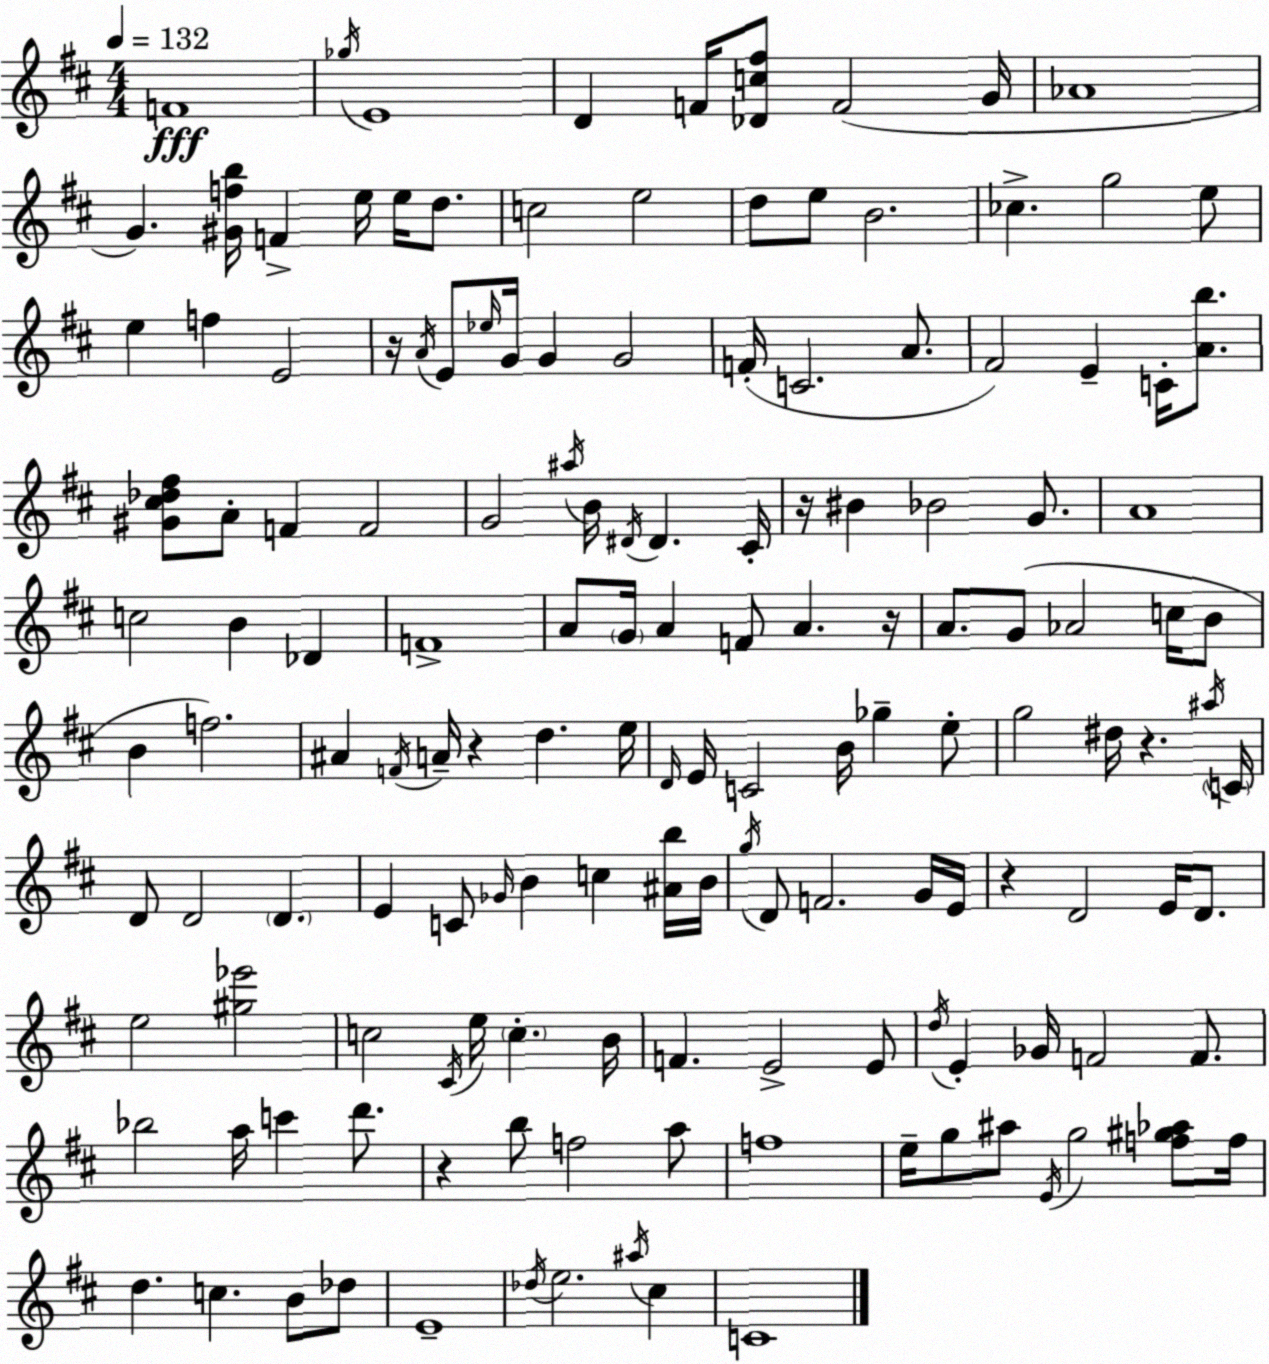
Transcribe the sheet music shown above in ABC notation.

X:1
T:
M:4/4
L:1/8
Q:1/4=132
K:D
!fff!=F8 | {/_g/2} E8 | D2 =F/2 [_D=c^f] (=F4 G/2 | _A8 |
G3) [^G=fb]/2 !accent!=F2 e/2 e/2 d3/2 | =c4 e4 | d e B6 | !accent!_c3 g4 e |
e2 =f2 E4 | z/2 {/A/2} E {_e/2} G/2 G2 G4 | (.=F/2 =C6 A3/2 | F4) !tenuto!E2 .=C/2 [Ab]3/2 |
[^Gc_df] .A =F2 =F4 | G4 {/^a/2} B/2 {/^D/2} ^D3 .C/2 | z/2 ^B2 _B4 G3/2 | A8 |
=c4 B2 _D2 | !accent!=F8 | A G/2 A2 =F A3 z/2 | A3/2 (G _A4 =c/2 B |
B2 =f6) | ^A2 {/=F/2} !tenuto!=A/2 z2 d3 e/2 | {D/2} E/2 =C4 B/2 !tenuto!_g2 .e | g4 ^d/2 z3 {/^a/2} =C/2 |
D D4 D3 | E2 =C {_G/2} B2 =c2 [^Ab]/2 B/2 | {/g/2} D =F6 G/2 E/2 | z2 D4 E/2 D3/2 |
e4 [^g_e']4 | =c4 {/^C/2} e/2 .=c3 B/2 | =F3 !accent!E4 E | {/d/2} .E2 _G/2 =F4 =F3/2 |
_b4 a/2 =c'2 d'3/2 | z2 b =f4 a | =f8 | !tenuto!e/2 g ^a {/E/2} g4 [=f^g_a] =f/2 |
d3 =c3 B _d | !tenuto!E8 | {/_d/2} e6 {/^a/2} c2 | =C8 |]